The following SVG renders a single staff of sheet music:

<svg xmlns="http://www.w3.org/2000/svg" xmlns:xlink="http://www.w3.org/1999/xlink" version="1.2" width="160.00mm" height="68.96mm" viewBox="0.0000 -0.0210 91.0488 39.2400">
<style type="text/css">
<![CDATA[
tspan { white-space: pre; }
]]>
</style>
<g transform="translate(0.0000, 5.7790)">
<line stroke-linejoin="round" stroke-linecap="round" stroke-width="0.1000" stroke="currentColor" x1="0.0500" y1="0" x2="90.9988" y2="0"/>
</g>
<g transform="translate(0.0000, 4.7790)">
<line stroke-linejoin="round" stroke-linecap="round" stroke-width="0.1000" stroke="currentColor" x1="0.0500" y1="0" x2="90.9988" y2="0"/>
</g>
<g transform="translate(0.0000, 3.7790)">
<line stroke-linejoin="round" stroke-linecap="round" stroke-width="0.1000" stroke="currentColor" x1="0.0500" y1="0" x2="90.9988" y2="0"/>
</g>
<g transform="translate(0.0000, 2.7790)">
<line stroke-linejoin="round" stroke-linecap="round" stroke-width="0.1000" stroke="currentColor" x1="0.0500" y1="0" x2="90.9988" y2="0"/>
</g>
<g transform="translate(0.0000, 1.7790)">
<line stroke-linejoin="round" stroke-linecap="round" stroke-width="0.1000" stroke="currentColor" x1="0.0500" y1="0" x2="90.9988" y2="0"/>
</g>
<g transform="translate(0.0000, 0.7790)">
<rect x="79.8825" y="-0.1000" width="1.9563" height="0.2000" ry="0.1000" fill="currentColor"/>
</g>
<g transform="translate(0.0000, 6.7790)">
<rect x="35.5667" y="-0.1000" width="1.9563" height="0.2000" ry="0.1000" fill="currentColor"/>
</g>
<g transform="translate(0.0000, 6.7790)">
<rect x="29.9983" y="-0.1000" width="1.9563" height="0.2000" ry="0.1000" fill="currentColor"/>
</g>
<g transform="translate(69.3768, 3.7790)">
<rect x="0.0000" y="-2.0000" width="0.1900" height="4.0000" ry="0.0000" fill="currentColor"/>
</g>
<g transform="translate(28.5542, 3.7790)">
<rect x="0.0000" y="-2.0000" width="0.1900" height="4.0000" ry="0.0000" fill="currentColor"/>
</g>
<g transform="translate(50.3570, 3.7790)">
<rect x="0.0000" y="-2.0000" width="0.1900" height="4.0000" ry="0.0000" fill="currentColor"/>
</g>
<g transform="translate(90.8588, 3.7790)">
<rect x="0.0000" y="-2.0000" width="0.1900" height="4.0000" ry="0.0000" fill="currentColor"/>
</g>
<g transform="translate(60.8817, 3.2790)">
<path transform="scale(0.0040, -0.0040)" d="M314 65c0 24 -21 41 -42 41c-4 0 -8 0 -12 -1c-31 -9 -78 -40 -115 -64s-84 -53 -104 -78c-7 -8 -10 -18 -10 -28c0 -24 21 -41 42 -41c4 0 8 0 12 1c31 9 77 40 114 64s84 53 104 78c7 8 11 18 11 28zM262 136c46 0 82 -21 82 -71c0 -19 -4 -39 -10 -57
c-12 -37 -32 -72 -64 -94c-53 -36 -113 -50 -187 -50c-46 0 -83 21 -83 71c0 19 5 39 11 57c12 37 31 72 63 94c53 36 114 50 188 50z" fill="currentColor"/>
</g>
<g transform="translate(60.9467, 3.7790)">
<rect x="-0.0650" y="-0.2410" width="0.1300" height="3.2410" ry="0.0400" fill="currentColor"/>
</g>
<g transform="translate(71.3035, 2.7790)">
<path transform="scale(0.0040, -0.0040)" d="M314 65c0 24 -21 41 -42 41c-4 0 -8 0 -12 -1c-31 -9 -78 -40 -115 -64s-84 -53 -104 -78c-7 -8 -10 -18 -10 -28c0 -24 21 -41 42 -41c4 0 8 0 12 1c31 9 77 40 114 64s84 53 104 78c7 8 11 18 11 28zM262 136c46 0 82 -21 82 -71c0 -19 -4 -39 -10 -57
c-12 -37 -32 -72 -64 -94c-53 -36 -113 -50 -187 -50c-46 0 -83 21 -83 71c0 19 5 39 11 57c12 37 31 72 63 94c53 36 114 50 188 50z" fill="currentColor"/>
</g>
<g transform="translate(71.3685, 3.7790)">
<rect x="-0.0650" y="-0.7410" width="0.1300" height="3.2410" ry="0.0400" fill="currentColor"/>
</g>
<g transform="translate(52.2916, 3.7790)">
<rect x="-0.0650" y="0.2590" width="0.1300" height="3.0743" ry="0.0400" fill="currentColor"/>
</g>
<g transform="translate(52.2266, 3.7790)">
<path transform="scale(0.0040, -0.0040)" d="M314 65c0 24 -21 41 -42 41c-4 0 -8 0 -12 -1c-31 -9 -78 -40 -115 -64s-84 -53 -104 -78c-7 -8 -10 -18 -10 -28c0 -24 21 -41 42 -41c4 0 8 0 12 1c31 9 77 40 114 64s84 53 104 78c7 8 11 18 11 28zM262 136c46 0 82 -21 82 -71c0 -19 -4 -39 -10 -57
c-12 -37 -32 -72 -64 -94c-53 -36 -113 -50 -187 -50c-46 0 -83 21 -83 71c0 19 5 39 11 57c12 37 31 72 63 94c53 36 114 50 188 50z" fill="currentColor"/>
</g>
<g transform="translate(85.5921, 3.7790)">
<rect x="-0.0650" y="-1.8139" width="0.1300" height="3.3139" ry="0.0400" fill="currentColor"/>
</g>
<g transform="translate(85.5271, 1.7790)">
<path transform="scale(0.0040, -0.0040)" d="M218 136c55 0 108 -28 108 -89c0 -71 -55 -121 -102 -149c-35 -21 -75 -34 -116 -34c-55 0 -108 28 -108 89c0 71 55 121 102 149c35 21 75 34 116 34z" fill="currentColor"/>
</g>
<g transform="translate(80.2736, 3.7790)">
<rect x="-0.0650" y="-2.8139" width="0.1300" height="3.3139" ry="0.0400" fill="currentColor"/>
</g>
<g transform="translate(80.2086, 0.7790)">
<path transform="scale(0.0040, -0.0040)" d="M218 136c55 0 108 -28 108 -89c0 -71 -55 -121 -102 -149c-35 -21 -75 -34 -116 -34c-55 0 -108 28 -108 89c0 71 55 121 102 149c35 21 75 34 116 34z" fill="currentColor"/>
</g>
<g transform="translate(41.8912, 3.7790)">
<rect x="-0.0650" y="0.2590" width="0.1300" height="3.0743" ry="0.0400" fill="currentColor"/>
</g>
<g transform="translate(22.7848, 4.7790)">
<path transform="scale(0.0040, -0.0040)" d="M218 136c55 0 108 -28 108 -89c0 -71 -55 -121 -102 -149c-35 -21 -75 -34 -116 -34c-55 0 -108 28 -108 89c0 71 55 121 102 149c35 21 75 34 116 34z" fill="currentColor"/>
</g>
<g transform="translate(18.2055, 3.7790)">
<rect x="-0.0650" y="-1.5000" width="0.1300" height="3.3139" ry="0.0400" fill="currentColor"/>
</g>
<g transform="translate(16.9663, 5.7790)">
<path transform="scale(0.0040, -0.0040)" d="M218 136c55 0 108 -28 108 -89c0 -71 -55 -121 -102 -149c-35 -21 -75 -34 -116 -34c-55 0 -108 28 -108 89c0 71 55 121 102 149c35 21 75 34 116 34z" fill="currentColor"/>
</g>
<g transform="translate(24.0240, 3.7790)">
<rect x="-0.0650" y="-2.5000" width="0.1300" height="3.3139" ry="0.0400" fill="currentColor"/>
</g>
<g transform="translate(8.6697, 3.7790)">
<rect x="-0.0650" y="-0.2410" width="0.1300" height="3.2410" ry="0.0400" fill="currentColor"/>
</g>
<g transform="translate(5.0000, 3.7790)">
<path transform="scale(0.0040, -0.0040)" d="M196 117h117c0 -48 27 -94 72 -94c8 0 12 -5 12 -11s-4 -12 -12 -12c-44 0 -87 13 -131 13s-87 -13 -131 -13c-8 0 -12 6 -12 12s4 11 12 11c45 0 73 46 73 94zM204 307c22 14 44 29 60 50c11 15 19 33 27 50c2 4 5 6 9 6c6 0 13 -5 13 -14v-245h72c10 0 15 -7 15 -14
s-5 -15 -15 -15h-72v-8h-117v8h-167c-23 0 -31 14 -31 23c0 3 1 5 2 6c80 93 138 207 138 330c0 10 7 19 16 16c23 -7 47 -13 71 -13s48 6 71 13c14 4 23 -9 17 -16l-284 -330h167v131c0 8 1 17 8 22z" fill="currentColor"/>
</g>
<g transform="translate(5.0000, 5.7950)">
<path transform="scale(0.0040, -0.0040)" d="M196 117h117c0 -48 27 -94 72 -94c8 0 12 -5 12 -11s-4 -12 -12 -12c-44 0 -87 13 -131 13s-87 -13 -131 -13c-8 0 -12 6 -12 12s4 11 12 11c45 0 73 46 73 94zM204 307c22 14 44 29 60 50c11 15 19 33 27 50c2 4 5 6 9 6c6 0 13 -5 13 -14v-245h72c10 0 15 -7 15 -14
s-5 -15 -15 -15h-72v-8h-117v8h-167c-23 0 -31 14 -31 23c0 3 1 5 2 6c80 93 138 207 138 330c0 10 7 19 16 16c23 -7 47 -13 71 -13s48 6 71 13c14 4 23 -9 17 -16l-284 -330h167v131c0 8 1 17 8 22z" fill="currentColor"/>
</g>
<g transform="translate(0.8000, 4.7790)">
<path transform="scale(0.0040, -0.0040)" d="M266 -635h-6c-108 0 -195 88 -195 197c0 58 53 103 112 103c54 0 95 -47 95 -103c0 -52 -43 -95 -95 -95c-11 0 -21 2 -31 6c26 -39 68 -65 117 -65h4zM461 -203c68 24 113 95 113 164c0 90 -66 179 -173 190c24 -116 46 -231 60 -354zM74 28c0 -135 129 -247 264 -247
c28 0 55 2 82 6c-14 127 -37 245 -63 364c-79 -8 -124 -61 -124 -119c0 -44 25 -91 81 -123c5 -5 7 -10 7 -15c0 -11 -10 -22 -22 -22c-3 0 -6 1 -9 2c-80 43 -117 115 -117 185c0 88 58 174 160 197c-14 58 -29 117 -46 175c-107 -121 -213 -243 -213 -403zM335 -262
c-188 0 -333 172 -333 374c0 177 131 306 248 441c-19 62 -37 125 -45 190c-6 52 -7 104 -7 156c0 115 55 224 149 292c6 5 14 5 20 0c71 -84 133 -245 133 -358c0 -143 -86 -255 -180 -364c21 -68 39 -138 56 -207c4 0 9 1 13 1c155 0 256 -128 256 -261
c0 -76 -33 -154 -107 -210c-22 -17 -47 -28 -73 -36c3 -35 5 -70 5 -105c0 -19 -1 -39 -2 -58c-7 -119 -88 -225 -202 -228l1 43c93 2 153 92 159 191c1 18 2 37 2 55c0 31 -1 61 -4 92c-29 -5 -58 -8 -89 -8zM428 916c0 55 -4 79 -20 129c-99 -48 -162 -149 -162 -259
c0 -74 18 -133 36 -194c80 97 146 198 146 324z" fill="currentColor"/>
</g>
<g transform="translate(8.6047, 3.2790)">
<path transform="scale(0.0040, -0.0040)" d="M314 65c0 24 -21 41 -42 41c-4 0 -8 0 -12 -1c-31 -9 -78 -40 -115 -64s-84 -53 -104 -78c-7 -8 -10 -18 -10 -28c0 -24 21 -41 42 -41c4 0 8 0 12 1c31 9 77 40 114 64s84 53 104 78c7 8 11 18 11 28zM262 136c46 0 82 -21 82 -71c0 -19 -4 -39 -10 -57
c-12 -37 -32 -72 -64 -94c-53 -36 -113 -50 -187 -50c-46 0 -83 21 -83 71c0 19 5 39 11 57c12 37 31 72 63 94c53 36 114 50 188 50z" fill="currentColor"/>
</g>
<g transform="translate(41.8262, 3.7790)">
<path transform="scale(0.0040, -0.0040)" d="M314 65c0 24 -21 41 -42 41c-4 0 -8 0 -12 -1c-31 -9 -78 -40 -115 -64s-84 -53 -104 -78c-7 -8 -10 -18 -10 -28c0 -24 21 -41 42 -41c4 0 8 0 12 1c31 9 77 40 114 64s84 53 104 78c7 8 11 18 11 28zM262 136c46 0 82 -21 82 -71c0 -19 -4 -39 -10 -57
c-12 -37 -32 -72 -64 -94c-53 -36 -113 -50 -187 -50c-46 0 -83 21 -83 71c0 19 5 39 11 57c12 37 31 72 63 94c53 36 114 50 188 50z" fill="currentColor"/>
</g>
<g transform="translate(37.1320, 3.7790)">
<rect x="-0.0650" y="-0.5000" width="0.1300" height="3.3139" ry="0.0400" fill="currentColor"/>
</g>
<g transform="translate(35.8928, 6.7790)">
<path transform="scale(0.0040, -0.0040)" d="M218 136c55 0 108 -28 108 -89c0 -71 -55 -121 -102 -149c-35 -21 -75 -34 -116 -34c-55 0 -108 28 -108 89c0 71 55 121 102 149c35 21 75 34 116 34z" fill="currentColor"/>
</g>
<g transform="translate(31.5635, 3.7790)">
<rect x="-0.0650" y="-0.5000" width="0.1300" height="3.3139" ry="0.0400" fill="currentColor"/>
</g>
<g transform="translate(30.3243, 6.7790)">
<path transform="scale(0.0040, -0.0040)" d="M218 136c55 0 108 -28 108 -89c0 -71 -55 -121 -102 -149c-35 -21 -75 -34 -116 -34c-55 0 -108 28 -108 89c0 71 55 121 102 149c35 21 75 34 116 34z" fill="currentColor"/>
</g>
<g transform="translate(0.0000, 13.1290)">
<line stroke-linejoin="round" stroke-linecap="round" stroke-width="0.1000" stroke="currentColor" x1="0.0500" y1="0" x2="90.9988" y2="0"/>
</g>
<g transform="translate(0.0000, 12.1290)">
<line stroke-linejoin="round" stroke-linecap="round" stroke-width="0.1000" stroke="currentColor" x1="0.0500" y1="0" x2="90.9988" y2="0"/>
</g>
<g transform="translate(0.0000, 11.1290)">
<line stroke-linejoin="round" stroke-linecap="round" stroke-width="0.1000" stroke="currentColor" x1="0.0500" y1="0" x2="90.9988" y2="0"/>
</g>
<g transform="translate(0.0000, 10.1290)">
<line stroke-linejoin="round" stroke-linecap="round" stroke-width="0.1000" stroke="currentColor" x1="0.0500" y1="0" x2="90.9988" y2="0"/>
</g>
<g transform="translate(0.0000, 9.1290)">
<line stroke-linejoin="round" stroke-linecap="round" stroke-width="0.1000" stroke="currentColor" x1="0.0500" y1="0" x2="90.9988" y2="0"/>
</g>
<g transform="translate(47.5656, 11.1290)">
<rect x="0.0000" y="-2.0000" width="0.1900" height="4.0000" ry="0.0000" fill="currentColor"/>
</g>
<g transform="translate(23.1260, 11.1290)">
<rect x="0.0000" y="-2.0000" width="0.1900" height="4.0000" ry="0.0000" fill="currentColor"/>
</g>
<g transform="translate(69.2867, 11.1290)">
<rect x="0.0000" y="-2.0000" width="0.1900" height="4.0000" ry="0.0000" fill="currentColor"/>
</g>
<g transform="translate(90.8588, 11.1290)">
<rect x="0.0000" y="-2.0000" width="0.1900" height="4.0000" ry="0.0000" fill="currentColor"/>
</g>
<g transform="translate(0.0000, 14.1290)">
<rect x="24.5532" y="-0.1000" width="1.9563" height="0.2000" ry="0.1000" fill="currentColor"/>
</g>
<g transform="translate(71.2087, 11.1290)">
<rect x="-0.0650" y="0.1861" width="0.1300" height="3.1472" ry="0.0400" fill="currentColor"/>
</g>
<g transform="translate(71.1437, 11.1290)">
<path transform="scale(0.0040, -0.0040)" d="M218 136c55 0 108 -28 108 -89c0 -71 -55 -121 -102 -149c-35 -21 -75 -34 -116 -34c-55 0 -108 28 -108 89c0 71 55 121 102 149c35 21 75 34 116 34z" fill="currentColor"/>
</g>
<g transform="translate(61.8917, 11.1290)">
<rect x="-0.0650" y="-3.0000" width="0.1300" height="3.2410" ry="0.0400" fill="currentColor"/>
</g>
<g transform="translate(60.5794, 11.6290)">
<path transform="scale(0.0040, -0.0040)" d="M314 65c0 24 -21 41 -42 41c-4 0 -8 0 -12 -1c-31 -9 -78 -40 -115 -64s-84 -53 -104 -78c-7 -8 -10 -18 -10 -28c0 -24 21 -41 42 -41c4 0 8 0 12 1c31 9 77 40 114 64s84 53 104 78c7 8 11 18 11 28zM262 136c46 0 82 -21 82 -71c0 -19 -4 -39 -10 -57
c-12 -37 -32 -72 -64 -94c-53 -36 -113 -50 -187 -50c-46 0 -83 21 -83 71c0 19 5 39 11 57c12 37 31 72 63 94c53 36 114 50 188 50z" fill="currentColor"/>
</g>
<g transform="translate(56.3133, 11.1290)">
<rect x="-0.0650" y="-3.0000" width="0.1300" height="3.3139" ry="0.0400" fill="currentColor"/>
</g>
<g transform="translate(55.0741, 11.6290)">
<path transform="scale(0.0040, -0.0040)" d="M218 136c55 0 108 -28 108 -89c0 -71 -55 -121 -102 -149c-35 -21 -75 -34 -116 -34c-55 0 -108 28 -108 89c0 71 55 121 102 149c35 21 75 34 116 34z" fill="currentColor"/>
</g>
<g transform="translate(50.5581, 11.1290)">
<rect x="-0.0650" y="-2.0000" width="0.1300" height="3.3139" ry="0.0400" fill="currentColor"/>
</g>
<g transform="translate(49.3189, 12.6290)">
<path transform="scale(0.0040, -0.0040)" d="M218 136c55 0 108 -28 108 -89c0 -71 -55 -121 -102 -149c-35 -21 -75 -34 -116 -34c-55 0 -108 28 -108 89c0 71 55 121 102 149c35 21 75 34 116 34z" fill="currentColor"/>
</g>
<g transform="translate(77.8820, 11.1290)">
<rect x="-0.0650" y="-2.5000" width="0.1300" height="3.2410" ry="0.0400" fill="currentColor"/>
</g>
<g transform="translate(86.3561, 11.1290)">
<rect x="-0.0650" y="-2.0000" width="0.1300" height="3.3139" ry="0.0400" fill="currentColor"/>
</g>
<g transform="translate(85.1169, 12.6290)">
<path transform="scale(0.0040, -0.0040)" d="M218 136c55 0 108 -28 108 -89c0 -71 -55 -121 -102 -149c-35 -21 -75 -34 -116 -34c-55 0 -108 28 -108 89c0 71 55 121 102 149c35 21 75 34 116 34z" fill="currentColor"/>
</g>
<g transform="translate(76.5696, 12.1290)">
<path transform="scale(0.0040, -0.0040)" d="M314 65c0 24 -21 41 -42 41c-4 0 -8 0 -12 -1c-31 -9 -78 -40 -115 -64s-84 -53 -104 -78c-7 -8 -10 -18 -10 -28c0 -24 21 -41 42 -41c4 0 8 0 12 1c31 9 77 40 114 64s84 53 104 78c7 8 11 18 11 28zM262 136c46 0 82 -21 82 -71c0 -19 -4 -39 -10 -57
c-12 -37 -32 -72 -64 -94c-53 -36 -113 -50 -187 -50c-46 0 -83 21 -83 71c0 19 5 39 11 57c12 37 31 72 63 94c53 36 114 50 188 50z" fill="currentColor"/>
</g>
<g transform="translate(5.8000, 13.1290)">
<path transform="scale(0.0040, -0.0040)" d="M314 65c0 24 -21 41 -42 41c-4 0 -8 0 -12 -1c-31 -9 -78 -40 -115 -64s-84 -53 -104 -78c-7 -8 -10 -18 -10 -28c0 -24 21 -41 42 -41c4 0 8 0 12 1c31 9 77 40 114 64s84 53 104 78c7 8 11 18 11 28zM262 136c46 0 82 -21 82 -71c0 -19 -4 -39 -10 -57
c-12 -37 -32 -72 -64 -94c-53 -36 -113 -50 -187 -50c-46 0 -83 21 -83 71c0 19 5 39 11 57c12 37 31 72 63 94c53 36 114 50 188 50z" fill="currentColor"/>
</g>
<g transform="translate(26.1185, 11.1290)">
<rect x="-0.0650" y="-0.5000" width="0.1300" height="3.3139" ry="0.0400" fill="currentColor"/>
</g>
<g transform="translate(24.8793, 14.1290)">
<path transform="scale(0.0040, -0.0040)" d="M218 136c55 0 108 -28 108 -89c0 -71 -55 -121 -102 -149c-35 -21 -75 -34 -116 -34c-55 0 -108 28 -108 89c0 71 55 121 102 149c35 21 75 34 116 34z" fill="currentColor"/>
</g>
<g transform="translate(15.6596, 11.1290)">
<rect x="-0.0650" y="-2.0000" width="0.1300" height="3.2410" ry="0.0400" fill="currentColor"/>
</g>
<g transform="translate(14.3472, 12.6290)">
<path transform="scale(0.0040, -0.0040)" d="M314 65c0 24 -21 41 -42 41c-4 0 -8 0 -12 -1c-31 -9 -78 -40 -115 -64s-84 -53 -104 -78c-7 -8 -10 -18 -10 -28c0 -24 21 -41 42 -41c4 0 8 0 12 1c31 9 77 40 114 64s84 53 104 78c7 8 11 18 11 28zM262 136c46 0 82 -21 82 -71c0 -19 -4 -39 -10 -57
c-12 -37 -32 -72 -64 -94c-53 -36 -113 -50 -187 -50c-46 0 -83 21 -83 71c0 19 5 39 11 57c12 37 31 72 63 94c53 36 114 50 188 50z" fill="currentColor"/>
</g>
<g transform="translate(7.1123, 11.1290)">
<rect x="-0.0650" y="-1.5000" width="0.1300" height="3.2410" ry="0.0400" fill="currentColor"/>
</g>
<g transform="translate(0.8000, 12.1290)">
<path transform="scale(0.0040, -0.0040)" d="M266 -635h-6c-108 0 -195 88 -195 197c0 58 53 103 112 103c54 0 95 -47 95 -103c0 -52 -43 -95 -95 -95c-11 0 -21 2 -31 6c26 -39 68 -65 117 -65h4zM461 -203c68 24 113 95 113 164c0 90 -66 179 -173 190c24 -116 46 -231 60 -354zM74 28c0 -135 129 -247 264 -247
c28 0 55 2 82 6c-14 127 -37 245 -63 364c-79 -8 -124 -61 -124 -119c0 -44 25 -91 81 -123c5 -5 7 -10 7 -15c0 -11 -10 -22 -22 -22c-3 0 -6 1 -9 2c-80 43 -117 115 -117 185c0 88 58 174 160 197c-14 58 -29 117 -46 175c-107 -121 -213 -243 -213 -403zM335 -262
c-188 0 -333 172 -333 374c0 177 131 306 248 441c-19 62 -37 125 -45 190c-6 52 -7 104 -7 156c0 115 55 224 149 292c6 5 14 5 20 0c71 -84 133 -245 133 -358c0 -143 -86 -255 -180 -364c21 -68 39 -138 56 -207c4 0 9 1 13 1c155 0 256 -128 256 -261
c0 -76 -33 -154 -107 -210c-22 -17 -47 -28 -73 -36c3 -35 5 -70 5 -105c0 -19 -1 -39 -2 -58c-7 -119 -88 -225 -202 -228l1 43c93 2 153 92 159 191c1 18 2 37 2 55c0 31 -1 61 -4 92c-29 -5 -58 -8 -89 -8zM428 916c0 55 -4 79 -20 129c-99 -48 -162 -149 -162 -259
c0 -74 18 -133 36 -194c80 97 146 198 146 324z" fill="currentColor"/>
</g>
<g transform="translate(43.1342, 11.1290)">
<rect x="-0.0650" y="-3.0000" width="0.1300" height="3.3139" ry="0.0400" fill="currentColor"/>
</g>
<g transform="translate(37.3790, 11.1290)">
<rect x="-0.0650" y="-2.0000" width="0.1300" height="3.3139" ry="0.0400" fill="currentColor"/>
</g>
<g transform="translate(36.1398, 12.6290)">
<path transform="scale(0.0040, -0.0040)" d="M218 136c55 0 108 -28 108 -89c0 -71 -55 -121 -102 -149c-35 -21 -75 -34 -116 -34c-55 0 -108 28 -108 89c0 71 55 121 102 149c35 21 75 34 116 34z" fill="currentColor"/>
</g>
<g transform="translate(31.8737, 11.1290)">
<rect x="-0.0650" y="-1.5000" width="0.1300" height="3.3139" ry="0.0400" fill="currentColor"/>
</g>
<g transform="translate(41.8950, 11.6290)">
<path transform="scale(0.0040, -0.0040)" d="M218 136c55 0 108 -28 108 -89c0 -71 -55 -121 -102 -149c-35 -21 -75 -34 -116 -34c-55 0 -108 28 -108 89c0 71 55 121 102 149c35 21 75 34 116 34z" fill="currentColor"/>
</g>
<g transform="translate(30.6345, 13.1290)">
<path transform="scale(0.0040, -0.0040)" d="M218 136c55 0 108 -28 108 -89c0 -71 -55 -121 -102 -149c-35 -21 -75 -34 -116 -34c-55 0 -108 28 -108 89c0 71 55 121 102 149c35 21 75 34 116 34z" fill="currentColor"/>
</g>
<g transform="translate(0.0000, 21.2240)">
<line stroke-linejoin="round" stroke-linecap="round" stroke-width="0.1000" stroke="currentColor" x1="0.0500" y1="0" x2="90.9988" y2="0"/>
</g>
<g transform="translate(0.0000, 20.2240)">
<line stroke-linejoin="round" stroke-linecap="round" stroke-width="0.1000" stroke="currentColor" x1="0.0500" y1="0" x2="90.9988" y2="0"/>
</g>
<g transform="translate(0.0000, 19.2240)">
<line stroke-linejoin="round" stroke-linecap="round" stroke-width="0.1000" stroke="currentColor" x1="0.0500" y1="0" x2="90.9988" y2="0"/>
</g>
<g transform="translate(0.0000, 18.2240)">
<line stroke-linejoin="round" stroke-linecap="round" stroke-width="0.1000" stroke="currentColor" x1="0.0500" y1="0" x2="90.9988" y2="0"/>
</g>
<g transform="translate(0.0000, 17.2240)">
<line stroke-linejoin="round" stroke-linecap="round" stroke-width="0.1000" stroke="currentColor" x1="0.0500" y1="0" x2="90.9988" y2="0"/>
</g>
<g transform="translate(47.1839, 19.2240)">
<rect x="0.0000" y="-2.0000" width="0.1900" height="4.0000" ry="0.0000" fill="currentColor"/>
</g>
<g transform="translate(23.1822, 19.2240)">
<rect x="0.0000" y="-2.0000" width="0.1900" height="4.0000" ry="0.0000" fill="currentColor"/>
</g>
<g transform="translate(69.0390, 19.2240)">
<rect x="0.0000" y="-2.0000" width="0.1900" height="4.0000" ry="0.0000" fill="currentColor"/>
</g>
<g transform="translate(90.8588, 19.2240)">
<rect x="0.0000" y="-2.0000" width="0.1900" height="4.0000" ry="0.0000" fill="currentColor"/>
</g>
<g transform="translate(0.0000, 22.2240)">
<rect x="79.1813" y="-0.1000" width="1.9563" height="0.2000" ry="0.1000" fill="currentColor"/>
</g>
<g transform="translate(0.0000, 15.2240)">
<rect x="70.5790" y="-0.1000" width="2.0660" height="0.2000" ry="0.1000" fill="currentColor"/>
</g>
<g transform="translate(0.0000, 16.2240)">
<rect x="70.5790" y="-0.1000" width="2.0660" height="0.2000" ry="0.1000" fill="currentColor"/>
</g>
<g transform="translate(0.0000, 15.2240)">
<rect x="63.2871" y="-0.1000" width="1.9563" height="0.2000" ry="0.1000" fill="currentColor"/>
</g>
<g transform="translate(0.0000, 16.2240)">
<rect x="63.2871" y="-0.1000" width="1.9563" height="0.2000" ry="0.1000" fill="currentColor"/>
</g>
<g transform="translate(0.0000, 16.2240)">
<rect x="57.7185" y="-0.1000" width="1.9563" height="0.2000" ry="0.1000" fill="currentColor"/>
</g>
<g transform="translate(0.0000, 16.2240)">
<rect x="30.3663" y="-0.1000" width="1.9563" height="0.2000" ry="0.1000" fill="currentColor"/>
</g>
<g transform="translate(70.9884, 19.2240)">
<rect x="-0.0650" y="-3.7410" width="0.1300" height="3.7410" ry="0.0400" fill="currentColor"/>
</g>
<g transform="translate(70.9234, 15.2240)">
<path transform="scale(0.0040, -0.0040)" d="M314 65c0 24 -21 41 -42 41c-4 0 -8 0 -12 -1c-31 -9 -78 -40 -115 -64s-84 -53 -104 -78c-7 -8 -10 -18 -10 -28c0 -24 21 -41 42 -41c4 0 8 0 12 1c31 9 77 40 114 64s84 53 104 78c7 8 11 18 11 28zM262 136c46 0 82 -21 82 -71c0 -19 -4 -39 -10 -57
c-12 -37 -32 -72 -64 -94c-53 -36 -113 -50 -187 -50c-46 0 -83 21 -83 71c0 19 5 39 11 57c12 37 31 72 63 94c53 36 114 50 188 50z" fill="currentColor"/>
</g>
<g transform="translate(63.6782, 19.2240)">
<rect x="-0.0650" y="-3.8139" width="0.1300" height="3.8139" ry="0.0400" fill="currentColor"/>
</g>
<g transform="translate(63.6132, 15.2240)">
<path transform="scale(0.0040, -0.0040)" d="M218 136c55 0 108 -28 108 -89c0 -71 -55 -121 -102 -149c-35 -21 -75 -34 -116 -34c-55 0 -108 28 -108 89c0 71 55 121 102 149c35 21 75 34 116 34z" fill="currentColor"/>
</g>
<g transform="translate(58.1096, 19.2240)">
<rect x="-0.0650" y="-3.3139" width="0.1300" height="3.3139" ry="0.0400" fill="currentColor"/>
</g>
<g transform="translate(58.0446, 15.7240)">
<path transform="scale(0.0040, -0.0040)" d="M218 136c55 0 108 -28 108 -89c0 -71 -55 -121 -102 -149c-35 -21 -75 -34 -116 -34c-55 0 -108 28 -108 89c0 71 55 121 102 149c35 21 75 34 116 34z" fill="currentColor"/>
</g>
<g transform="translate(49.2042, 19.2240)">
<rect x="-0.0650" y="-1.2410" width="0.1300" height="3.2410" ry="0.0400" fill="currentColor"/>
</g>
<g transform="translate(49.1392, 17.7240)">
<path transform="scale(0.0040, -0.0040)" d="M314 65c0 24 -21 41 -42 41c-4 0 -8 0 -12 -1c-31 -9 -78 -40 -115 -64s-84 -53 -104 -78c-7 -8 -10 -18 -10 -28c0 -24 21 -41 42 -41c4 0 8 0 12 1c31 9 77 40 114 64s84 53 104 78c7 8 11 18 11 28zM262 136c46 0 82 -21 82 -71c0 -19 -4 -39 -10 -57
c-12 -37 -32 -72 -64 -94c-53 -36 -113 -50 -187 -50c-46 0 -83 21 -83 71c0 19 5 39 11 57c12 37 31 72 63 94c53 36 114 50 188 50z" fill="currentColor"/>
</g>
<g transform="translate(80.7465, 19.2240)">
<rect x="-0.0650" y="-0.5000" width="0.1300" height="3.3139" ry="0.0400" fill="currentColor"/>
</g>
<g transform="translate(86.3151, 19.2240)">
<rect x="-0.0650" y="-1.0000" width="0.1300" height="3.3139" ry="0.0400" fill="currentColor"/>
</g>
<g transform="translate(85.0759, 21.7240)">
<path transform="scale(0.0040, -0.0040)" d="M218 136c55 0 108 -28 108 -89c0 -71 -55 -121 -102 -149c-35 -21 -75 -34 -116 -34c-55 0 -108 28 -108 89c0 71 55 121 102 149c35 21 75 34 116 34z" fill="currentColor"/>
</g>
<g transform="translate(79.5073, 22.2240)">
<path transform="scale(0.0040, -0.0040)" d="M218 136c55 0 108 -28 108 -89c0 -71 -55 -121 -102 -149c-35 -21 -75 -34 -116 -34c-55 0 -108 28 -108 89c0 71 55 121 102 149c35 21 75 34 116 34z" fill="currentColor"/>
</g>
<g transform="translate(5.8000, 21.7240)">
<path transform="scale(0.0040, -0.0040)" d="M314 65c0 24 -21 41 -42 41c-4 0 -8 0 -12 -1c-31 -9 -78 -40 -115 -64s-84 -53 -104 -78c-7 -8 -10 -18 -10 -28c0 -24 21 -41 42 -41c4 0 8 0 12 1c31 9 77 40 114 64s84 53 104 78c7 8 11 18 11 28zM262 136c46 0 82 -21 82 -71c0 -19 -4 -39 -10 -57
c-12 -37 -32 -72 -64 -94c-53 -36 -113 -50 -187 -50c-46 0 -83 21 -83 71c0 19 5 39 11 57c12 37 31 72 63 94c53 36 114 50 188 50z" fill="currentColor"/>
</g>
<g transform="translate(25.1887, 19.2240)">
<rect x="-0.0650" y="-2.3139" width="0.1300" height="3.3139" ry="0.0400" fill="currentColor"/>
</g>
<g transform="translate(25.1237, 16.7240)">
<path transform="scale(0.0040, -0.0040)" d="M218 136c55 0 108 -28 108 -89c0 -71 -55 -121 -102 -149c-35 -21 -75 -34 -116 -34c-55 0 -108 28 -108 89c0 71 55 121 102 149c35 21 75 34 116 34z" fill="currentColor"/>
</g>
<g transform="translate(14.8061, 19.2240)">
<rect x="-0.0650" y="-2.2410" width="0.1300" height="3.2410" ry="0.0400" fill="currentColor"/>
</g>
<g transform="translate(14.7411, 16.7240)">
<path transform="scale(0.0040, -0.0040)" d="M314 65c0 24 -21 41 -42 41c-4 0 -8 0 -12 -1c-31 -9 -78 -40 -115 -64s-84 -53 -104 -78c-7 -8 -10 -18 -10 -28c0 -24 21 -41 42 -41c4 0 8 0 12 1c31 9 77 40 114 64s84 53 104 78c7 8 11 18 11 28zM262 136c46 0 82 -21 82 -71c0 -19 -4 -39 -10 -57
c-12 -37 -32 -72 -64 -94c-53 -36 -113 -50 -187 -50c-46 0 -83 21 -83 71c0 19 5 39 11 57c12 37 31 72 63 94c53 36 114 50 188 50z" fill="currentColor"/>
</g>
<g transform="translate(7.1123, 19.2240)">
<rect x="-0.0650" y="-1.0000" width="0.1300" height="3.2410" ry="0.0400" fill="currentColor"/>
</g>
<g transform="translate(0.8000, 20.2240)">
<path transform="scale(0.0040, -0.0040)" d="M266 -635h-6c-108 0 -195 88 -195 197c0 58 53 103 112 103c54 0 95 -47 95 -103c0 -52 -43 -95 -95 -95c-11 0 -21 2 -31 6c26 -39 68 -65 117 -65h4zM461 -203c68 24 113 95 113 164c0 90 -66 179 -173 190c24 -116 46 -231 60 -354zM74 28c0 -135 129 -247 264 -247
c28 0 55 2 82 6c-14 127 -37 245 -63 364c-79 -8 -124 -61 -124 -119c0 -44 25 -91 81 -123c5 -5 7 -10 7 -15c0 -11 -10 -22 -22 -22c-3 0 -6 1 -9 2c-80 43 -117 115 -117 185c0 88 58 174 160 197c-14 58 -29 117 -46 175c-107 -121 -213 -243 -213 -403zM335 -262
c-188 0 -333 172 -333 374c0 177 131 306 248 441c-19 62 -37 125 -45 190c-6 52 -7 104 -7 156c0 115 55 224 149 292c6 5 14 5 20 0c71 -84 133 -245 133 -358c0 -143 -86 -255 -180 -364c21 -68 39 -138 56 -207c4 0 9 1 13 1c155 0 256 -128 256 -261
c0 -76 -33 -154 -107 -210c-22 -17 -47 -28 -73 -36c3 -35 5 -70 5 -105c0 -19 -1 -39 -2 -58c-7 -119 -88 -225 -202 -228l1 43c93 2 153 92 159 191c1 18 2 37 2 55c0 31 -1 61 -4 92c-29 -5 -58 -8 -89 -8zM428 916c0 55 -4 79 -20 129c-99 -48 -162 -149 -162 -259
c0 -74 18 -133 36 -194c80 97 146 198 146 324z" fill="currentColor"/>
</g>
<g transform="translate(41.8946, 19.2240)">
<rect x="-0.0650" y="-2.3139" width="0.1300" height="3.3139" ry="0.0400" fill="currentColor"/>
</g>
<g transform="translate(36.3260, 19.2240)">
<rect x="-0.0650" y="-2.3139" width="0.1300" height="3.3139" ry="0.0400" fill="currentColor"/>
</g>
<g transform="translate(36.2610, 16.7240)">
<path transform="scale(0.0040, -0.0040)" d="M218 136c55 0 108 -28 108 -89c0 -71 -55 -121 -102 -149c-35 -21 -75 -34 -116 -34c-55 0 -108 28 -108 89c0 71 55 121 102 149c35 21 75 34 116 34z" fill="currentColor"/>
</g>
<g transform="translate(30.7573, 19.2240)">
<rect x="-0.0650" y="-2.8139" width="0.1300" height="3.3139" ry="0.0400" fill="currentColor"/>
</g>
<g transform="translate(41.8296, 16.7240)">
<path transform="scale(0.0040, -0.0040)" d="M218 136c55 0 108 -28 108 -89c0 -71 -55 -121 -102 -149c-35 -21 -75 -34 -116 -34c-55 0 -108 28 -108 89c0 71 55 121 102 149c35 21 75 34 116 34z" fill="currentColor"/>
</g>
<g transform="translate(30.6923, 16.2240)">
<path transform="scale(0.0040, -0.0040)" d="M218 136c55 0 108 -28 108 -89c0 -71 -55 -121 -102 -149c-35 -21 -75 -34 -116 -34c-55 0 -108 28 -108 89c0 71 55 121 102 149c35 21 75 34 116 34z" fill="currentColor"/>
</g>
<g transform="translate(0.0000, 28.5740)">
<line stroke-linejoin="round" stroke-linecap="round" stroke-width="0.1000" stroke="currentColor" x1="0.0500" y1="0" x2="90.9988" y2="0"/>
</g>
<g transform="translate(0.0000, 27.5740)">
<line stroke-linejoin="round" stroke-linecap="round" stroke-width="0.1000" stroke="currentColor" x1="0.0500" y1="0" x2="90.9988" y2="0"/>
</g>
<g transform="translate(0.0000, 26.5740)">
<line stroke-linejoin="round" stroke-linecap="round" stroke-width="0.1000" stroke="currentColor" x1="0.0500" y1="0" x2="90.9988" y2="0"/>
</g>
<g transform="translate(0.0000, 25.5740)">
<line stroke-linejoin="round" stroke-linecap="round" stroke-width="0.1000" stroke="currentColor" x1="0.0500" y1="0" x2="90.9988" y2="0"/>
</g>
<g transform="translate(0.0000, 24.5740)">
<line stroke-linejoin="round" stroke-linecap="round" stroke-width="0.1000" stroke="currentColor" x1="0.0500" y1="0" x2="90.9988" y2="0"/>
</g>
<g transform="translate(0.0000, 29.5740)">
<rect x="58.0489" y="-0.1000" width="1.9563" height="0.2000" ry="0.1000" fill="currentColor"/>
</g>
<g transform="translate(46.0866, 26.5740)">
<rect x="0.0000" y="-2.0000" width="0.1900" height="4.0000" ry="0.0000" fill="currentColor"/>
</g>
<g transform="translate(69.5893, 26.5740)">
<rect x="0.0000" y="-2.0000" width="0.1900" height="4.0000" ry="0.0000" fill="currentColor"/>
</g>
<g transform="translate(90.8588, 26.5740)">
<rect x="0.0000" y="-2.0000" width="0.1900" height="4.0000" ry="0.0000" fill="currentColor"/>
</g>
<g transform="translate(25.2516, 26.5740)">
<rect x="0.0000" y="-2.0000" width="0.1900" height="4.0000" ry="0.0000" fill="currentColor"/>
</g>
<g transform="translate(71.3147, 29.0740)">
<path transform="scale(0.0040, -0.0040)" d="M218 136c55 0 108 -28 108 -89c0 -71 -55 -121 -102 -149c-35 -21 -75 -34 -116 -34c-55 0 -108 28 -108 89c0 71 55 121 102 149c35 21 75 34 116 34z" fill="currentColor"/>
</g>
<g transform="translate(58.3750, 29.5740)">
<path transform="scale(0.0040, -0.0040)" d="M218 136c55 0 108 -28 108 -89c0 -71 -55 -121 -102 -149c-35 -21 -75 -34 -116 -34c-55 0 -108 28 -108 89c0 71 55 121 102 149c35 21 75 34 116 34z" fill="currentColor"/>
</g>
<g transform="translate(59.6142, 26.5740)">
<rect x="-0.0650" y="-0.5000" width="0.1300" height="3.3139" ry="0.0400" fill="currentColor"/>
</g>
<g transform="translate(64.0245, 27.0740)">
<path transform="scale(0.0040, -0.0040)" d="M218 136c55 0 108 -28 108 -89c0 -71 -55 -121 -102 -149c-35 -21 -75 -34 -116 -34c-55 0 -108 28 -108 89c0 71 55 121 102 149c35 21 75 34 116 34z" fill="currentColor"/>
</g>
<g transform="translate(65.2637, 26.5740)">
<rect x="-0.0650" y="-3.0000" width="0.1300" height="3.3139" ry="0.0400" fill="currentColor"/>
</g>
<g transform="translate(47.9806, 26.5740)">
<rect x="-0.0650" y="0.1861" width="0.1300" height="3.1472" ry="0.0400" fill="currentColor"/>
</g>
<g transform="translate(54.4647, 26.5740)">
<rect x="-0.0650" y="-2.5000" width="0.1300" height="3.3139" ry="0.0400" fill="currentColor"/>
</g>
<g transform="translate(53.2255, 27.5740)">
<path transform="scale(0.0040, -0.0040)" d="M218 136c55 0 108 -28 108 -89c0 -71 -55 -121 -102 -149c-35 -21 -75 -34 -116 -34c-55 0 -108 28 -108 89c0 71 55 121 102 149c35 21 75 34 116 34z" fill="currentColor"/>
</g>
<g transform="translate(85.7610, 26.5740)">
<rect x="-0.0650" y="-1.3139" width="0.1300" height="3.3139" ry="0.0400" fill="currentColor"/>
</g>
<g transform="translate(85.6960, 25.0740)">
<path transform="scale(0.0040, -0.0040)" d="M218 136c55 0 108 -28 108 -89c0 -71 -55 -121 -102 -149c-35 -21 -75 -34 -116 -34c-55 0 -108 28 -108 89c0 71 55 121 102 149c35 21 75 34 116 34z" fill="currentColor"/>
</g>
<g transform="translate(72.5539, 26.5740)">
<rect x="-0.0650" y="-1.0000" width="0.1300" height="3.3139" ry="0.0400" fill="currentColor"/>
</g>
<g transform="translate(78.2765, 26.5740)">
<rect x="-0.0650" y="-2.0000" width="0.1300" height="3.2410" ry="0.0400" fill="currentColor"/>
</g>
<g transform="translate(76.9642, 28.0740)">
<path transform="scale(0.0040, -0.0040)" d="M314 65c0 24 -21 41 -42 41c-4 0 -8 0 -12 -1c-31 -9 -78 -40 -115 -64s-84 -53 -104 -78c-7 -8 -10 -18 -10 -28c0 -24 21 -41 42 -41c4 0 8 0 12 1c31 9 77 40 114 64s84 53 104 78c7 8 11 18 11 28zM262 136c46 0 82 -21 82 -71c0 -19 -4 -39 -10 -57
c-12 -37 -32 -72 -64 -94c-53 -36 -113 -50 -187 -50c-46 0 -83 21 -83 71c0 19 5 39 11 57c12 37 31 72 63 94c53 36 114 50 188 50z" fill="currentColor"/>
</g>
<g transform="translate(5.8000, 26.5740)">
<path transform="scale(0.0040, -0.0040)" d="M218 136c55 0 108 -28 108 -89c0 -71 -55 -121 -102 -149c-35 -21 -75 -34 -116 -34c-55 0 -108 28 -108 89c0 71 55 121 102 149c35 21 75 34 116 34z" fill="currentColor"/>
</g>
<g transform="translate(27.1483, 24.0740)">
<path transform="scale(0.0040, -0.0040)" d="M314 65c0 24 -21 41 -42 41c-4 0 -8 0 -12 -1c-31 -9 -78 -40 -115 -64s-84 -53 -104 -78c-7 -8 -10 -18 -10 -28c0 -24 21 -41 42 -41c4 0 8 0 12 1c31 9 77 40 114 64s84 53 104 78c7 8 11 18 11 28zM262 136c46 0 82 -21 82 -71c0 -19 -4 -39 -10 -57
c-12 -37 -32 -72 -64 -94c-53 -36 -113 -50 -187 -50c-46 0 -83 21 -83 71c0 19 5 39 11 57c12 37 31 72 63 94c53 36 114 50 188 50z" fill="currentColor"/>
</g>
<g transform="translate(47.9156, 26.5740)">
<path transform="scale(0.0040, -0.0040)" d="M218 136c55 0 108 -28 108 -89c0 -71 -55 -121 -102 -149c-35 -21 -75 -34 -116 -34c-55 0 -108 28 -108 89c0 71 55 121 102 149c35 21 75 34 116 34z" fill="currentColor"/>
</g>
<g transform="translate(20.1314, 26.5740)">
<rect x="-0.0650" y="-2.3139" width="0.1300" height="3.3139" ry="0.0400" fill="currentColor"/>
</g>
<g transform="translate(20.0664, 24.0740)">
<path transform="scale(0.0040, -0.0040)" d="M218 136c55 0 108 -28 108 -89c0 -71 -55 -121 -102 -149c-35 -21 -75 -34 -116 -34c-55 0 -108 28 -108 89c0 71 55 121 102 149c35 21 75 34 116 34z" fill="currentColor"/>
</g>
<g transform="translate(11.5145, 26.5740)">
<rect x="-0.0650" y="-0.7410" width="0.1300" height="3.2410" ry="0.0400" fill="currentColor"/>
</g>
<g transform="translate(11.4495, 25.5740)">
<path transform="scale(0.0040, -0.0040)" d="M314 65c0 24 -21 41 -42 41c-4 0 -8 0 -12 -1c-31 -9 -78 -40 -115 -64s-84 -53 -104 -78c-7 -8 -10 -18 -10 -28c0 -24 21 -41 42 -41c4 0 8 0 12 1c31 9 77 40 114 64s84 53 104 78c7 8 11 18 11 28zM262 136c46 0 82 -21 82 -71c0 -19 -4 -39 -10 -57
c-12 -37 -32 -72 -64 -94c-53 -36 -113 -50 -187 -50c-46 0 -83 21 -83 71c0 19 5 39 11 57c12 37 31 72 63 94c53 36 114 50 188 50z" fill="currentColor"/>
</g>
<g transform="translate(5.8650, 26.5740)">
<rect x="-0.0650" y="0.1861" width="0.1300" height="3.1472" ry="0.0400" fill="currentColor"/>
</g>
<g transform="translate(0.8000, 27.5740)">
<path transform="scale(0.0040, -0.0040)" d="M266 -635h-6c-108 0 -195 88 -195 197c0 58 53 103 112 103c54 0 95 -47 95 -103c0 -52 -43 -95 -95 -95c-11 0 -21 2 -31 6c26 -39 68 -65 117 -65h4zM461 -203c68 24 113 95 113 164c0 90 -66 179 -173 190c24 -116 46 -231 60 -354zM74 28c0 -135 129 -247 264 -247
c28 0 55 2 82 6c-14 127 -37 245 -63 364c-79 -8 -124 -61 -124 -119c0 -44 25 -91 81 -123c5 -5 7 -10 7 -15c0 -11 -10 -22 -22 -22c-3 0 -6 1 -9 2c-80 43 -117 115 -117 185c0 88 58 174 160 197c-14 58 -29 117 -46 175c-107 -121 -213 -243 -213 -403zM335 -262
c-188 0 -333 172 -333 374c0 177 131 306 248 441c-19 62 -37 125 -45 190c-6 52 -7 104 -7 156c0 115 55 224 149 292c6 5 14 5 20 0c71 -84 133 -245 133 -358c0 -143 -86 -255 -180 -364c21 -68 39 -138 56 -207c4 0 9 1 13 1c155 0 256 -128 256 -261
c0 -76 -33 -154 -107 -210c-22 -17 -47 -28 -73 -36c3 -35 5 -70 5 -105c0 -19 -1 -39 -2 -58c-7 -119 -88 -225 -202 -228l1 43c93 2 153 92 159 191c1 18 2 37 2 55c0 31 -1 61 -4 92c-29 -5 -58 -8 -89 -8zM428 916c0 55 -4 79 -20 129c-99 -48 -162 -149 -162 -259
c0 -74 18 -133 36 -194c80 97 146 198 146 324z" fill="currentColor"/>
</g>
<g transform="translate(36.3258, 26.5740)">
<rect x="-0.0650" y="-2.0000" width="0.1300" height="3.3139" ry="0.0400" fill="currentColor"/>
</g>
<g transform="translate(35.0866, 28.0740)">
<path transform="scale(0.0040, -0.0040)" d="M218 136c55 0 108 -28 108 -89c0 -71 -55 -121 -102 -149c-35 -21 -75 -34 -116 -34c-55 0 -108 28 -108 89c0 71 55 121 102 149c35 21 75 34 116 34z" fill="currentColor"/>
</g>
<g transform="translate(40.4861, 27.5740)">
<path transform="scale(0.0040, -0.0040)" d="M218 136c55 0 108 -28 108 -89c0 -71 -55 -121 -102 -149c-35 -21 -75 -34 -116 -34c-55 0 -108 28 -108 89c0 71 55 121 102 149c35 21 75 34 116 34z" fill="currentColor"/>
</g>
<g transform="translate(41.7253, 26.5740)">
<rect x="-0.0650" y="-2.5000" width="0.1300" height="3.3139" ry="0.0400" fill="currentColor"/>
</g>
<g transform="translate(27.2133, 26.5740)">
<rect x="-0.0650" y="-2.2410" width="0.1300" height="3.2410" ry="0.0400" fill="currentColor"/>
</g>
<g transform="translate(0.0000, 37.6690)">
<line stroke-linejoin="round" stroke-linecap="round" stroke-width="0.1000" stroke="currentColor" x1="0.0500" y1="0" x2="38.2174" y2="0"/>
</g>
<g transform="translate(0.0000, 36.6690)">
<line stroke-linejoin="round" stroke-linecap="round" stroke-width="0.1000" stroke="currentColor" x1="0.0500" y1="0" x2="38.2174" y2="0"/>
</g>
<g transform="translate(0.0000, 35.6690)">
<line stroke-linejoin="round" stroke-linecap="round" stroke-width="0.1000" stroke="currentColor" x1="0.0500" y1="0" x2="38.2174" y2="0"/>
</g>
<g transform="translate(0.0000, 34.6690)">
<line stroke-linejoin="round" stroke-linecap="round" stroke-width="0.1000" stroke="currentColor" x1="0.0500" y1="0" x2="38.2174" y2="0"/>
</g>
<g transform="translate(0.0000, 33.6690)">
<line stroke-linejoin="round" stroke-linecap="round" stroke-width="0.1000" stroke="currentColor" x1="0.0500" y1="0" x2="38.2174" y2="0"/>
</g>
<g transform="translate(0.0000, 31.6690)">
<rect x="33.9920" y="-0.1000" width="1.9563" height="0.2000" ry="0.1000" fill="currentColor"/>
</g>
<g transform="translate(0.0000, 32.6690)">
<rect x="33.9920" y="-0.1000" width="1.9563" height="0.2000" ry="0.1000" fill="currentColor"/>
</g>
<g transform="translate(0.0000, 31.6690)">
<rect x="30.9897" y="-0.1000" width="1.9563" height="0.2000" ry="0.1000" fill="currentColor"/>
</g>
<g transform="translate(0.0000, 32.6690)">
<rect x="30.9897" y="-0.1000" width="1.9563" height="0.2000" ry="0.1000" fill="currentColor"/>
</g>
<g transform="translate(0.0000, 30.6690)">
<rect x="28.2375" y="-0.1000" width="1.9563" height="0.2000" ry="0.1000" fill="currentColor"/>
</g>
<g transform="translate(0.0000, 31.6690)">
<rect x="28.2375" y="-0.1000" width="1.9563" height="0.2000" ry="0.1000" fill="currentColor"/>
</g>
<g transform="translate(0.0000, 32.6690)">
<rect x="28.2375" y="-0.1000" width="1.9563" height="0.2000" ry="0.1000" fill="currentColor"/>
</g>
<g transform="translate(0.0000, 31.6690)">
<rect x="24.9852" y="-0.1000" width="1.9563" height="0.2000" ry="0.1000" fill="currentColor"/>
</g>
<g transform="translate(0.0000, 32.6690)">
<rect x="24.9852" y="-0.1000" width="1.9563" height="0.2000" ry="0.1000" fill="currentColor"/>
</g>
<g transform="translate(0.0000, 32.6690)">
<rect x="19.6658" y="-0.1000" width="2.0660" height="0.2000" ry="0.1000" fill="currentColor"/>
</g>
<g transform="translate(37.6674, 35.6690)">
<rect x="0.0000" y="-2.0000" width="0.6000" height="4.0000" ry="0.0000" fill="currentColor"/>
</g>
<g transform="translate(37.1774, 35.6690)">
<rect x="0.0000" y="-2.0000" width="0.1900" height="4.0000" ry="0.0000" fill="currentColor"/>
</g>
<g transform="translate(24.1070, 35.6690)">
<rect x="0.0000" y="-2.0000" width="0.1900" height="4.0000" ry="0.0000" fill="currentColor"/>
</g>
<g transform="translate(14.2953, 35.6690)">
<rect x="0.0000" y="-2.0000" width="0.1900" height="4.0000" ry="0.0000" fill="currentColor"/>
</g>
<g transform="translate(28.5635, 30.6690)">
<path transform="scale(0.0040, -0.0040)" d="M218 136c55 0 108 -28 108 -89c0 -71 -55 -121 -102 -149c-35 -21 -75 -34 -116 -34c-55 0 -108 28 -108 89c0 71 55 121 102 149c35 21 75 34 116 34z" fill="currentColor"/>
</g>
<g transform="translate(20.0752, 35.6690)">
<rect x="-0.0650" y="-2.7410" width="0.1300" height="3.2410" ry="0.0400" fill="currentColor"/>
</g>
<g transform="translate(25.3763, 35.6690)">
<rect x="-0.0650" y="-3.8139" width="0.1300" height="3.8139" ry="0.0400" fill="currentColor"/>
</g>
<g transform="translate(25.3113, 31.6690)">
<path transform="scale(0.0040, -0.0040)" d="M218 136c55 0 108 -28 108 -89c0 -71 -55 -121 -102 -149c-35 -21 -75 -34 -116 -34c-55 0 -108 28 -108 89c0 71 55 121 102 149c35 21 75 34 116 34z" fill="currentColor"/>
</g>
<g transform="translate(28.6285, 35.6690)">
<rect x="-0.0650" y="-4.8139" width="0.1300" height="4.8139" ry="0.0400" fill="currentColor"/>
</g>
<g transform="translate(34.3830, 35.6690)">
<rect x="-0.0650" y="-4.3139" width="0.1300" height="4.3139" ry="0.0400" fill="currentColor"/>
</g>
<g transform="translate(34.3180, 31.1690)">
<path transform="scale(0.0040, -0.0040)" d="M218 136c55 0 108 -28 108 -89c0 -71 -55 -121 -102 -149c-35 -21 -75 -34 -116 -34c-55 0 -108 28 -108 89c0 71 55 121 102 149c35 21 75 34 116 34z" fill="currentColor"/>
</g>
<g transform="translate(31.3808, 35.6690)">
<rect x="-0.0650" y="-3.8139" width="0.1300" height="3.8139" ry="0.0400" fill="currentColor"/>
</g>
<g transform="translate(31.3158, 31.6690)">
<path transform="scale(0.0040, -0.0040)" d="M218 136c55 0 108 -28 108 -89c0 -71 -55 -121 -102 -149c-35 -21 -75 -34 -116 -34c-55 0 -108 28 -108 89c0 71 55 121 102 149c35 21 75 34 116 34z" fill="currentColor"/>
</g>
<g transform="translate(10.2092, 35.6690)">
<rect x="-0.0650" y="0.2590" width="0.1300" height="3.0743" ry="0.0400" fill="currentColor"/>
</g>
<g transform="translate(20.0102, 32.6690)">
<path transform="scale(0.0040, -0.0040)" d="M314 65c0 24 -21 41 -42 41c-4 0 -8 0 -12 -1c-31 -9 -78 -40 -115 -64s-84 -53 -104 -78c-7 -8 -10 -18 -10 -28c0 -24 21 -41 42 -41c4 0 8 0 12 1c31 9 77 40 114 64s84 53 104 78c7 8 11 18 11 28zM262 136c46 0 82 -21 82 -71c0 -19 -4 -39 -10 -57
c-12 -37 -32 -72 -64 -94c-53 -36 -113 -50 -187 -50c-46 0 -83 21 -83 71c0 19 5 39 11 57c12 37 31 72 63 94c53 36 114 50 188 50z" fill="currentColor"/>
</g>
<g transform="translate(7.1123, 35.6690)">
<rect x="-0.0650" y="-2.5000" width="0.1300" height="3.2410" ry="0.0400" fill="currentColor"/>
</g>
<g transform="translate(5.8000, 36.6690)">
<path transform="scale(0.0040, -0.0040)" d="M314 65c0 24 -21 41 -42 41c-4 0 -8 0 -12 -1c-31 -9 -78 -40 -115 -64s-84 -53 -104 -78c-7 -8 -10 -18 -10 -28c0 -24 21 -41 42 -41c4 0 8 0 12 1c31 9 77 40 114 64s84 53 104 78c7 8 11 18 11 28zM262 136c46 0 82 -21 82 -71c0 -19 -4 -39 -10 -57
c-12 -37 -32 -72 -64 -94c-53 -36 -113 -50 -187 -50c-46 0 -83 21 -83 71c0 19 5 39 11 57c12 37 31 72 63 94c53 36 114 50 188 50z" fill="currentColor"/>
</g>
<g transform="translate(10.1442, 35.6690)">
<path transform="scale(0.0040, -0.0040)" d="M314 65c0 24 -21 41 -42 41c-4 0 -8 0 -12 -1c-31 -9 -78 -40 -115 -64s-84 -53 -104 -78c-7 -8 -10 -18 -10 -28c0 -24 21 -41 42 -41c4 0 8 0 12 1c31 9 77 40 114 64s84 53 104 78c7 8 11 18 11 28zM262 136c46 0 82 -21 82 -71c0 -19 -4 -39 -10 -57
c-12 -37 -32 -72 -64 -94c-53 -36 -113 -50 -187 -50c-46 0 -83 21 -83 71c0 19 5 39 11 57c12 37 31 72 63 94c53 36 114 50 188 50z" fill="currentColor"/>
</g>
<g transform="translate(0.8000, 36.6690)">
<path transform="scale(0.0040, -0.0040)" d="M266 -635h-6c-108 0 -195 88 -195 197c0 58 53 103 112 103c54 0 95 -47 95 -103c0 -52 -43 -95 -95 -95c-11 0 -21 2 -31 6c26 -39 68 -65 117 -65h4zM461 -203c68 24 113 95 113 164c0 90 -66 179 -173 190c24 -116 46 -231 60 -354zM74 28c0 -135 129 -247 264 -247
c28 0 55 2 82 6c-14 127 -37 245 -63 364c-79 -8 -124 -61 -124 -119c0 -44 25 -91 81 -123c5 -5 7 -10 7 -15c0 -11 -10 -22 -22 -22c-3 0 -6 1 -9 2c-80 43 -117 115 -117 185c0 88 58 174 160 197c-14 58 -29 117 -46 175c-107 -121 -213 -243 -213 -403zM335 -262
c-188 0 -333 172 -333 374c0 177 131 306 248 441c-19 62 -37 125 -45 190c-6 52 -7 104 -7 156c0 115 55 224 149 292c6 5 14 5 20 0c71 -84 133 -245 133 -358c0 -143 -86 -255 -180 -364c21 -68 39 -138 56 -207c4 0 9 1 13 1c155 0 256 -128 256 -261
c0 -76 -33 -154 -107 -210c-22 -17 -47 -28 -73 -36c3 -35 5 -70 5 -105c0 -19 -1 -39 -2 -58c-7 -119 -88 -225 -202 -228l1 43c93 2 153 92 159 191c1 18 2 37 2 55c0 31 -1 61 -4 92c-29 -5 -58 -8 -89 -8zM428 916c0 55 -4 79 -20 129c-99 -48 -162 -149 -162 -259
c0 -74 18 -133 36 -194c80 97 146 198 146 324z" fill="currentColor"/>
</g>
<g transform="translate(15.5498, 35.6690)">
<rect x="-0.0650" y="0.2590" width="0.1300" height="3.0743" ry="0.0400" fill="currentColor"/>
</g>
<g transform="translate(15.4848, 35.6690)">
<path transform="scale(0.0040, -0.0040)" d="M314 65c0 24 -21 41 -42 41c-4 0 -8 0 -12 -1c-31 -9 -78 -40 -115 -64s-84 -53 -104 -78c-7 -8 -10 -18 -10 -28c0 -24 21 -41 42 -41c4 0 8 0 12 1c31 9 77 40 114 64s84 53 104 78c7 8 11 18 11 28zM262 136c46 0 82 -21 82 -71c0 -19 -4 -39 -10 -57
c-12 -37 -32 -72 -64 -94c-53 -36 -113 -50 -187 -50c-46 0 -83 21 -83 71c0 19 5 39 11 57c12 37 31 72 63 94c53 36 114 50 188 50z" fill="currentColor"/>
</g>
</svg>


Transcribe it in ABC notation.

X:1
T:
M:4/4
L:1/8
K:C
c4 E2 G2 | C2 C2 B4 | B4 c4 | d4 a2 f2 |
E4 F4 | C2 E2 F2 A2 | F2 A2 A4 | B2 G4 F2 |
D4 g4 | g2 a2 g2 g2 | e4 b2 c'2 | c'4 C2 D2 |
B2 d4 g2 | g4 F2 G2 | B2 G2 C2 A2 | D2 F4 e2 |
G4 B4 | B4 a4 | c'2 e'2 c'2 d'2 |]